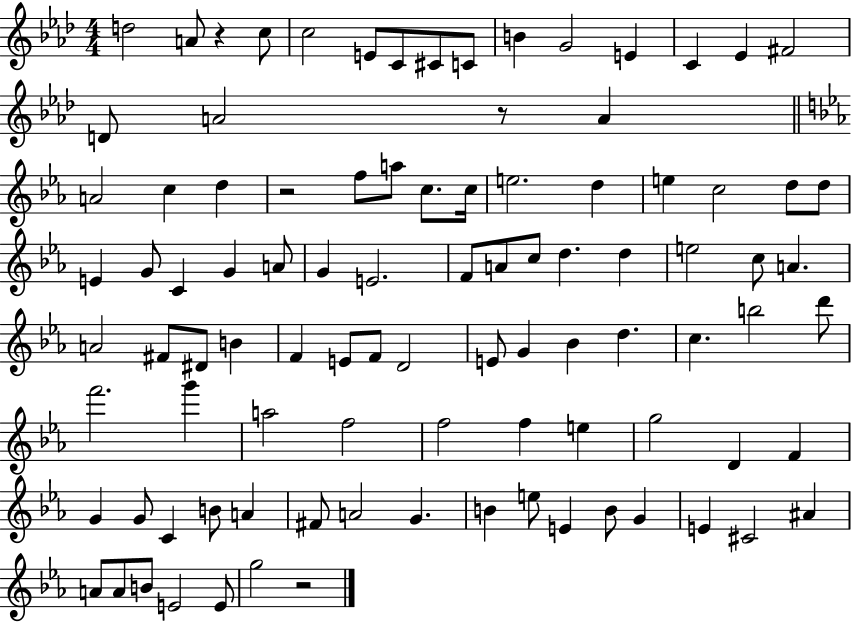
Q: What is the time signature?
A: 4/4